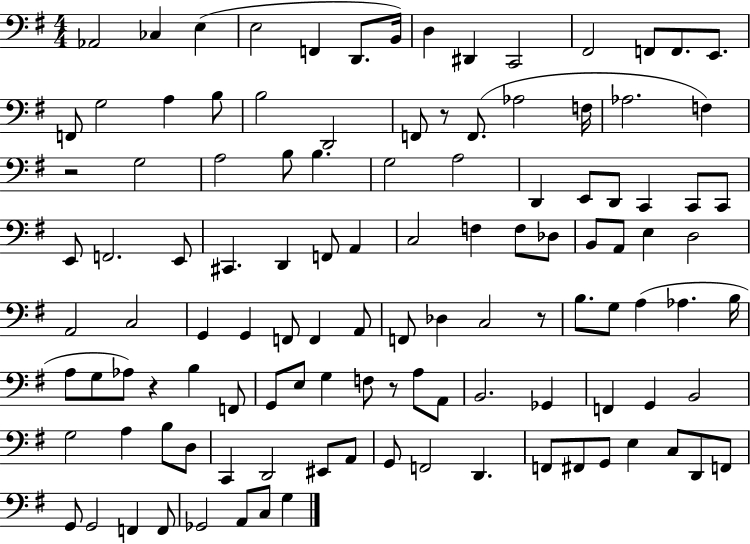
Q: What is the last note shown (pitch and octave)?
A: G3